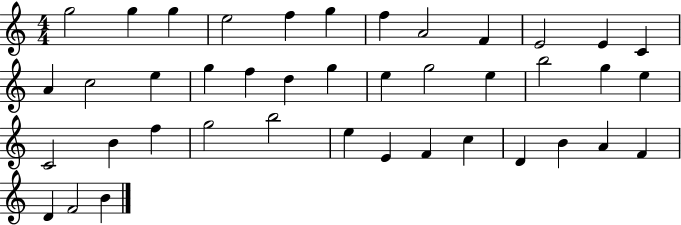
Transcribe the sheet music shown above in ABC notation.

X:1
T:
M:4/4
L:1/8
K:C
g4 g2 g2 | e4 f2 g2 | f2 A4 F2 | E4 E2 C2 |
A2 c4 e2 | g2 f2 d2 g2 | e2 g4 e2 | b4 g2 e2 |
C4 B2 f2 | g4 b4 | e2 E2 F2 c2 | D2 B2 A2 F2 |
D2 F4 B2 |]